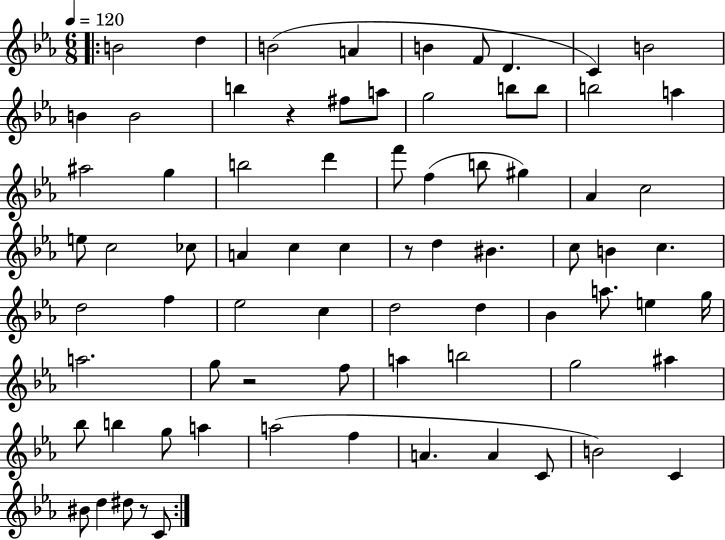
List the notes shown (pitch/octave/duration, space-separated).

B4/h D5/q B4/h A4/q B4/q F4/e D4/q. C4/q B4/h B4/q B4/h B5/q R/q F#5/e A5/e G5/h B5/e B5/e B5/h A5/q A#5/h G5/q B5/h D6/q F6/e F5/q B5/e G#5/q Ab4/q C5/h E5/e C5/h Cb5/e A4/q C5/q C5/q R/e D5/q B#4/q. C5/e B4/q C5/q. D5/h F5/q Eb5/h C5/q D5/h D5/q Bb4/q A5/e. E5/q G5/s A5/h. G5/e R/h F5/e A5/q B5/h G5/h A#5/q Bb5/e B5/q G5/e A5/q A5/h F5/q A4/q. A4/q C4/e B4/h C4/q B#4/e D5/q D#5/e R/e C4/e